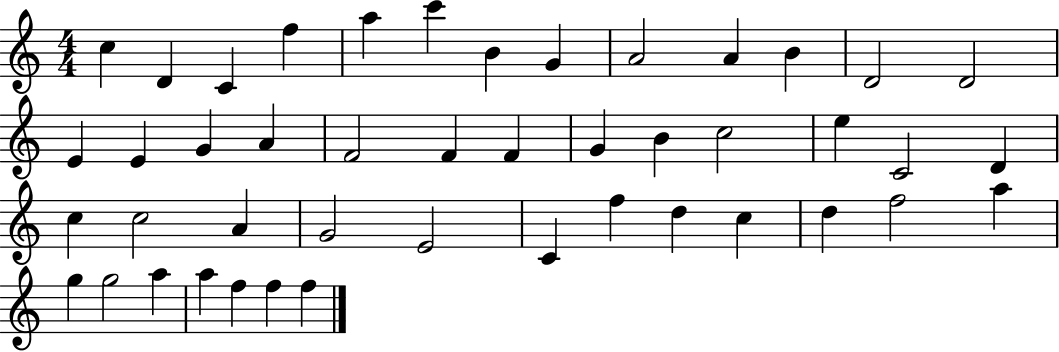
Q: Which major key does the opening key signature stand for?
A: C major